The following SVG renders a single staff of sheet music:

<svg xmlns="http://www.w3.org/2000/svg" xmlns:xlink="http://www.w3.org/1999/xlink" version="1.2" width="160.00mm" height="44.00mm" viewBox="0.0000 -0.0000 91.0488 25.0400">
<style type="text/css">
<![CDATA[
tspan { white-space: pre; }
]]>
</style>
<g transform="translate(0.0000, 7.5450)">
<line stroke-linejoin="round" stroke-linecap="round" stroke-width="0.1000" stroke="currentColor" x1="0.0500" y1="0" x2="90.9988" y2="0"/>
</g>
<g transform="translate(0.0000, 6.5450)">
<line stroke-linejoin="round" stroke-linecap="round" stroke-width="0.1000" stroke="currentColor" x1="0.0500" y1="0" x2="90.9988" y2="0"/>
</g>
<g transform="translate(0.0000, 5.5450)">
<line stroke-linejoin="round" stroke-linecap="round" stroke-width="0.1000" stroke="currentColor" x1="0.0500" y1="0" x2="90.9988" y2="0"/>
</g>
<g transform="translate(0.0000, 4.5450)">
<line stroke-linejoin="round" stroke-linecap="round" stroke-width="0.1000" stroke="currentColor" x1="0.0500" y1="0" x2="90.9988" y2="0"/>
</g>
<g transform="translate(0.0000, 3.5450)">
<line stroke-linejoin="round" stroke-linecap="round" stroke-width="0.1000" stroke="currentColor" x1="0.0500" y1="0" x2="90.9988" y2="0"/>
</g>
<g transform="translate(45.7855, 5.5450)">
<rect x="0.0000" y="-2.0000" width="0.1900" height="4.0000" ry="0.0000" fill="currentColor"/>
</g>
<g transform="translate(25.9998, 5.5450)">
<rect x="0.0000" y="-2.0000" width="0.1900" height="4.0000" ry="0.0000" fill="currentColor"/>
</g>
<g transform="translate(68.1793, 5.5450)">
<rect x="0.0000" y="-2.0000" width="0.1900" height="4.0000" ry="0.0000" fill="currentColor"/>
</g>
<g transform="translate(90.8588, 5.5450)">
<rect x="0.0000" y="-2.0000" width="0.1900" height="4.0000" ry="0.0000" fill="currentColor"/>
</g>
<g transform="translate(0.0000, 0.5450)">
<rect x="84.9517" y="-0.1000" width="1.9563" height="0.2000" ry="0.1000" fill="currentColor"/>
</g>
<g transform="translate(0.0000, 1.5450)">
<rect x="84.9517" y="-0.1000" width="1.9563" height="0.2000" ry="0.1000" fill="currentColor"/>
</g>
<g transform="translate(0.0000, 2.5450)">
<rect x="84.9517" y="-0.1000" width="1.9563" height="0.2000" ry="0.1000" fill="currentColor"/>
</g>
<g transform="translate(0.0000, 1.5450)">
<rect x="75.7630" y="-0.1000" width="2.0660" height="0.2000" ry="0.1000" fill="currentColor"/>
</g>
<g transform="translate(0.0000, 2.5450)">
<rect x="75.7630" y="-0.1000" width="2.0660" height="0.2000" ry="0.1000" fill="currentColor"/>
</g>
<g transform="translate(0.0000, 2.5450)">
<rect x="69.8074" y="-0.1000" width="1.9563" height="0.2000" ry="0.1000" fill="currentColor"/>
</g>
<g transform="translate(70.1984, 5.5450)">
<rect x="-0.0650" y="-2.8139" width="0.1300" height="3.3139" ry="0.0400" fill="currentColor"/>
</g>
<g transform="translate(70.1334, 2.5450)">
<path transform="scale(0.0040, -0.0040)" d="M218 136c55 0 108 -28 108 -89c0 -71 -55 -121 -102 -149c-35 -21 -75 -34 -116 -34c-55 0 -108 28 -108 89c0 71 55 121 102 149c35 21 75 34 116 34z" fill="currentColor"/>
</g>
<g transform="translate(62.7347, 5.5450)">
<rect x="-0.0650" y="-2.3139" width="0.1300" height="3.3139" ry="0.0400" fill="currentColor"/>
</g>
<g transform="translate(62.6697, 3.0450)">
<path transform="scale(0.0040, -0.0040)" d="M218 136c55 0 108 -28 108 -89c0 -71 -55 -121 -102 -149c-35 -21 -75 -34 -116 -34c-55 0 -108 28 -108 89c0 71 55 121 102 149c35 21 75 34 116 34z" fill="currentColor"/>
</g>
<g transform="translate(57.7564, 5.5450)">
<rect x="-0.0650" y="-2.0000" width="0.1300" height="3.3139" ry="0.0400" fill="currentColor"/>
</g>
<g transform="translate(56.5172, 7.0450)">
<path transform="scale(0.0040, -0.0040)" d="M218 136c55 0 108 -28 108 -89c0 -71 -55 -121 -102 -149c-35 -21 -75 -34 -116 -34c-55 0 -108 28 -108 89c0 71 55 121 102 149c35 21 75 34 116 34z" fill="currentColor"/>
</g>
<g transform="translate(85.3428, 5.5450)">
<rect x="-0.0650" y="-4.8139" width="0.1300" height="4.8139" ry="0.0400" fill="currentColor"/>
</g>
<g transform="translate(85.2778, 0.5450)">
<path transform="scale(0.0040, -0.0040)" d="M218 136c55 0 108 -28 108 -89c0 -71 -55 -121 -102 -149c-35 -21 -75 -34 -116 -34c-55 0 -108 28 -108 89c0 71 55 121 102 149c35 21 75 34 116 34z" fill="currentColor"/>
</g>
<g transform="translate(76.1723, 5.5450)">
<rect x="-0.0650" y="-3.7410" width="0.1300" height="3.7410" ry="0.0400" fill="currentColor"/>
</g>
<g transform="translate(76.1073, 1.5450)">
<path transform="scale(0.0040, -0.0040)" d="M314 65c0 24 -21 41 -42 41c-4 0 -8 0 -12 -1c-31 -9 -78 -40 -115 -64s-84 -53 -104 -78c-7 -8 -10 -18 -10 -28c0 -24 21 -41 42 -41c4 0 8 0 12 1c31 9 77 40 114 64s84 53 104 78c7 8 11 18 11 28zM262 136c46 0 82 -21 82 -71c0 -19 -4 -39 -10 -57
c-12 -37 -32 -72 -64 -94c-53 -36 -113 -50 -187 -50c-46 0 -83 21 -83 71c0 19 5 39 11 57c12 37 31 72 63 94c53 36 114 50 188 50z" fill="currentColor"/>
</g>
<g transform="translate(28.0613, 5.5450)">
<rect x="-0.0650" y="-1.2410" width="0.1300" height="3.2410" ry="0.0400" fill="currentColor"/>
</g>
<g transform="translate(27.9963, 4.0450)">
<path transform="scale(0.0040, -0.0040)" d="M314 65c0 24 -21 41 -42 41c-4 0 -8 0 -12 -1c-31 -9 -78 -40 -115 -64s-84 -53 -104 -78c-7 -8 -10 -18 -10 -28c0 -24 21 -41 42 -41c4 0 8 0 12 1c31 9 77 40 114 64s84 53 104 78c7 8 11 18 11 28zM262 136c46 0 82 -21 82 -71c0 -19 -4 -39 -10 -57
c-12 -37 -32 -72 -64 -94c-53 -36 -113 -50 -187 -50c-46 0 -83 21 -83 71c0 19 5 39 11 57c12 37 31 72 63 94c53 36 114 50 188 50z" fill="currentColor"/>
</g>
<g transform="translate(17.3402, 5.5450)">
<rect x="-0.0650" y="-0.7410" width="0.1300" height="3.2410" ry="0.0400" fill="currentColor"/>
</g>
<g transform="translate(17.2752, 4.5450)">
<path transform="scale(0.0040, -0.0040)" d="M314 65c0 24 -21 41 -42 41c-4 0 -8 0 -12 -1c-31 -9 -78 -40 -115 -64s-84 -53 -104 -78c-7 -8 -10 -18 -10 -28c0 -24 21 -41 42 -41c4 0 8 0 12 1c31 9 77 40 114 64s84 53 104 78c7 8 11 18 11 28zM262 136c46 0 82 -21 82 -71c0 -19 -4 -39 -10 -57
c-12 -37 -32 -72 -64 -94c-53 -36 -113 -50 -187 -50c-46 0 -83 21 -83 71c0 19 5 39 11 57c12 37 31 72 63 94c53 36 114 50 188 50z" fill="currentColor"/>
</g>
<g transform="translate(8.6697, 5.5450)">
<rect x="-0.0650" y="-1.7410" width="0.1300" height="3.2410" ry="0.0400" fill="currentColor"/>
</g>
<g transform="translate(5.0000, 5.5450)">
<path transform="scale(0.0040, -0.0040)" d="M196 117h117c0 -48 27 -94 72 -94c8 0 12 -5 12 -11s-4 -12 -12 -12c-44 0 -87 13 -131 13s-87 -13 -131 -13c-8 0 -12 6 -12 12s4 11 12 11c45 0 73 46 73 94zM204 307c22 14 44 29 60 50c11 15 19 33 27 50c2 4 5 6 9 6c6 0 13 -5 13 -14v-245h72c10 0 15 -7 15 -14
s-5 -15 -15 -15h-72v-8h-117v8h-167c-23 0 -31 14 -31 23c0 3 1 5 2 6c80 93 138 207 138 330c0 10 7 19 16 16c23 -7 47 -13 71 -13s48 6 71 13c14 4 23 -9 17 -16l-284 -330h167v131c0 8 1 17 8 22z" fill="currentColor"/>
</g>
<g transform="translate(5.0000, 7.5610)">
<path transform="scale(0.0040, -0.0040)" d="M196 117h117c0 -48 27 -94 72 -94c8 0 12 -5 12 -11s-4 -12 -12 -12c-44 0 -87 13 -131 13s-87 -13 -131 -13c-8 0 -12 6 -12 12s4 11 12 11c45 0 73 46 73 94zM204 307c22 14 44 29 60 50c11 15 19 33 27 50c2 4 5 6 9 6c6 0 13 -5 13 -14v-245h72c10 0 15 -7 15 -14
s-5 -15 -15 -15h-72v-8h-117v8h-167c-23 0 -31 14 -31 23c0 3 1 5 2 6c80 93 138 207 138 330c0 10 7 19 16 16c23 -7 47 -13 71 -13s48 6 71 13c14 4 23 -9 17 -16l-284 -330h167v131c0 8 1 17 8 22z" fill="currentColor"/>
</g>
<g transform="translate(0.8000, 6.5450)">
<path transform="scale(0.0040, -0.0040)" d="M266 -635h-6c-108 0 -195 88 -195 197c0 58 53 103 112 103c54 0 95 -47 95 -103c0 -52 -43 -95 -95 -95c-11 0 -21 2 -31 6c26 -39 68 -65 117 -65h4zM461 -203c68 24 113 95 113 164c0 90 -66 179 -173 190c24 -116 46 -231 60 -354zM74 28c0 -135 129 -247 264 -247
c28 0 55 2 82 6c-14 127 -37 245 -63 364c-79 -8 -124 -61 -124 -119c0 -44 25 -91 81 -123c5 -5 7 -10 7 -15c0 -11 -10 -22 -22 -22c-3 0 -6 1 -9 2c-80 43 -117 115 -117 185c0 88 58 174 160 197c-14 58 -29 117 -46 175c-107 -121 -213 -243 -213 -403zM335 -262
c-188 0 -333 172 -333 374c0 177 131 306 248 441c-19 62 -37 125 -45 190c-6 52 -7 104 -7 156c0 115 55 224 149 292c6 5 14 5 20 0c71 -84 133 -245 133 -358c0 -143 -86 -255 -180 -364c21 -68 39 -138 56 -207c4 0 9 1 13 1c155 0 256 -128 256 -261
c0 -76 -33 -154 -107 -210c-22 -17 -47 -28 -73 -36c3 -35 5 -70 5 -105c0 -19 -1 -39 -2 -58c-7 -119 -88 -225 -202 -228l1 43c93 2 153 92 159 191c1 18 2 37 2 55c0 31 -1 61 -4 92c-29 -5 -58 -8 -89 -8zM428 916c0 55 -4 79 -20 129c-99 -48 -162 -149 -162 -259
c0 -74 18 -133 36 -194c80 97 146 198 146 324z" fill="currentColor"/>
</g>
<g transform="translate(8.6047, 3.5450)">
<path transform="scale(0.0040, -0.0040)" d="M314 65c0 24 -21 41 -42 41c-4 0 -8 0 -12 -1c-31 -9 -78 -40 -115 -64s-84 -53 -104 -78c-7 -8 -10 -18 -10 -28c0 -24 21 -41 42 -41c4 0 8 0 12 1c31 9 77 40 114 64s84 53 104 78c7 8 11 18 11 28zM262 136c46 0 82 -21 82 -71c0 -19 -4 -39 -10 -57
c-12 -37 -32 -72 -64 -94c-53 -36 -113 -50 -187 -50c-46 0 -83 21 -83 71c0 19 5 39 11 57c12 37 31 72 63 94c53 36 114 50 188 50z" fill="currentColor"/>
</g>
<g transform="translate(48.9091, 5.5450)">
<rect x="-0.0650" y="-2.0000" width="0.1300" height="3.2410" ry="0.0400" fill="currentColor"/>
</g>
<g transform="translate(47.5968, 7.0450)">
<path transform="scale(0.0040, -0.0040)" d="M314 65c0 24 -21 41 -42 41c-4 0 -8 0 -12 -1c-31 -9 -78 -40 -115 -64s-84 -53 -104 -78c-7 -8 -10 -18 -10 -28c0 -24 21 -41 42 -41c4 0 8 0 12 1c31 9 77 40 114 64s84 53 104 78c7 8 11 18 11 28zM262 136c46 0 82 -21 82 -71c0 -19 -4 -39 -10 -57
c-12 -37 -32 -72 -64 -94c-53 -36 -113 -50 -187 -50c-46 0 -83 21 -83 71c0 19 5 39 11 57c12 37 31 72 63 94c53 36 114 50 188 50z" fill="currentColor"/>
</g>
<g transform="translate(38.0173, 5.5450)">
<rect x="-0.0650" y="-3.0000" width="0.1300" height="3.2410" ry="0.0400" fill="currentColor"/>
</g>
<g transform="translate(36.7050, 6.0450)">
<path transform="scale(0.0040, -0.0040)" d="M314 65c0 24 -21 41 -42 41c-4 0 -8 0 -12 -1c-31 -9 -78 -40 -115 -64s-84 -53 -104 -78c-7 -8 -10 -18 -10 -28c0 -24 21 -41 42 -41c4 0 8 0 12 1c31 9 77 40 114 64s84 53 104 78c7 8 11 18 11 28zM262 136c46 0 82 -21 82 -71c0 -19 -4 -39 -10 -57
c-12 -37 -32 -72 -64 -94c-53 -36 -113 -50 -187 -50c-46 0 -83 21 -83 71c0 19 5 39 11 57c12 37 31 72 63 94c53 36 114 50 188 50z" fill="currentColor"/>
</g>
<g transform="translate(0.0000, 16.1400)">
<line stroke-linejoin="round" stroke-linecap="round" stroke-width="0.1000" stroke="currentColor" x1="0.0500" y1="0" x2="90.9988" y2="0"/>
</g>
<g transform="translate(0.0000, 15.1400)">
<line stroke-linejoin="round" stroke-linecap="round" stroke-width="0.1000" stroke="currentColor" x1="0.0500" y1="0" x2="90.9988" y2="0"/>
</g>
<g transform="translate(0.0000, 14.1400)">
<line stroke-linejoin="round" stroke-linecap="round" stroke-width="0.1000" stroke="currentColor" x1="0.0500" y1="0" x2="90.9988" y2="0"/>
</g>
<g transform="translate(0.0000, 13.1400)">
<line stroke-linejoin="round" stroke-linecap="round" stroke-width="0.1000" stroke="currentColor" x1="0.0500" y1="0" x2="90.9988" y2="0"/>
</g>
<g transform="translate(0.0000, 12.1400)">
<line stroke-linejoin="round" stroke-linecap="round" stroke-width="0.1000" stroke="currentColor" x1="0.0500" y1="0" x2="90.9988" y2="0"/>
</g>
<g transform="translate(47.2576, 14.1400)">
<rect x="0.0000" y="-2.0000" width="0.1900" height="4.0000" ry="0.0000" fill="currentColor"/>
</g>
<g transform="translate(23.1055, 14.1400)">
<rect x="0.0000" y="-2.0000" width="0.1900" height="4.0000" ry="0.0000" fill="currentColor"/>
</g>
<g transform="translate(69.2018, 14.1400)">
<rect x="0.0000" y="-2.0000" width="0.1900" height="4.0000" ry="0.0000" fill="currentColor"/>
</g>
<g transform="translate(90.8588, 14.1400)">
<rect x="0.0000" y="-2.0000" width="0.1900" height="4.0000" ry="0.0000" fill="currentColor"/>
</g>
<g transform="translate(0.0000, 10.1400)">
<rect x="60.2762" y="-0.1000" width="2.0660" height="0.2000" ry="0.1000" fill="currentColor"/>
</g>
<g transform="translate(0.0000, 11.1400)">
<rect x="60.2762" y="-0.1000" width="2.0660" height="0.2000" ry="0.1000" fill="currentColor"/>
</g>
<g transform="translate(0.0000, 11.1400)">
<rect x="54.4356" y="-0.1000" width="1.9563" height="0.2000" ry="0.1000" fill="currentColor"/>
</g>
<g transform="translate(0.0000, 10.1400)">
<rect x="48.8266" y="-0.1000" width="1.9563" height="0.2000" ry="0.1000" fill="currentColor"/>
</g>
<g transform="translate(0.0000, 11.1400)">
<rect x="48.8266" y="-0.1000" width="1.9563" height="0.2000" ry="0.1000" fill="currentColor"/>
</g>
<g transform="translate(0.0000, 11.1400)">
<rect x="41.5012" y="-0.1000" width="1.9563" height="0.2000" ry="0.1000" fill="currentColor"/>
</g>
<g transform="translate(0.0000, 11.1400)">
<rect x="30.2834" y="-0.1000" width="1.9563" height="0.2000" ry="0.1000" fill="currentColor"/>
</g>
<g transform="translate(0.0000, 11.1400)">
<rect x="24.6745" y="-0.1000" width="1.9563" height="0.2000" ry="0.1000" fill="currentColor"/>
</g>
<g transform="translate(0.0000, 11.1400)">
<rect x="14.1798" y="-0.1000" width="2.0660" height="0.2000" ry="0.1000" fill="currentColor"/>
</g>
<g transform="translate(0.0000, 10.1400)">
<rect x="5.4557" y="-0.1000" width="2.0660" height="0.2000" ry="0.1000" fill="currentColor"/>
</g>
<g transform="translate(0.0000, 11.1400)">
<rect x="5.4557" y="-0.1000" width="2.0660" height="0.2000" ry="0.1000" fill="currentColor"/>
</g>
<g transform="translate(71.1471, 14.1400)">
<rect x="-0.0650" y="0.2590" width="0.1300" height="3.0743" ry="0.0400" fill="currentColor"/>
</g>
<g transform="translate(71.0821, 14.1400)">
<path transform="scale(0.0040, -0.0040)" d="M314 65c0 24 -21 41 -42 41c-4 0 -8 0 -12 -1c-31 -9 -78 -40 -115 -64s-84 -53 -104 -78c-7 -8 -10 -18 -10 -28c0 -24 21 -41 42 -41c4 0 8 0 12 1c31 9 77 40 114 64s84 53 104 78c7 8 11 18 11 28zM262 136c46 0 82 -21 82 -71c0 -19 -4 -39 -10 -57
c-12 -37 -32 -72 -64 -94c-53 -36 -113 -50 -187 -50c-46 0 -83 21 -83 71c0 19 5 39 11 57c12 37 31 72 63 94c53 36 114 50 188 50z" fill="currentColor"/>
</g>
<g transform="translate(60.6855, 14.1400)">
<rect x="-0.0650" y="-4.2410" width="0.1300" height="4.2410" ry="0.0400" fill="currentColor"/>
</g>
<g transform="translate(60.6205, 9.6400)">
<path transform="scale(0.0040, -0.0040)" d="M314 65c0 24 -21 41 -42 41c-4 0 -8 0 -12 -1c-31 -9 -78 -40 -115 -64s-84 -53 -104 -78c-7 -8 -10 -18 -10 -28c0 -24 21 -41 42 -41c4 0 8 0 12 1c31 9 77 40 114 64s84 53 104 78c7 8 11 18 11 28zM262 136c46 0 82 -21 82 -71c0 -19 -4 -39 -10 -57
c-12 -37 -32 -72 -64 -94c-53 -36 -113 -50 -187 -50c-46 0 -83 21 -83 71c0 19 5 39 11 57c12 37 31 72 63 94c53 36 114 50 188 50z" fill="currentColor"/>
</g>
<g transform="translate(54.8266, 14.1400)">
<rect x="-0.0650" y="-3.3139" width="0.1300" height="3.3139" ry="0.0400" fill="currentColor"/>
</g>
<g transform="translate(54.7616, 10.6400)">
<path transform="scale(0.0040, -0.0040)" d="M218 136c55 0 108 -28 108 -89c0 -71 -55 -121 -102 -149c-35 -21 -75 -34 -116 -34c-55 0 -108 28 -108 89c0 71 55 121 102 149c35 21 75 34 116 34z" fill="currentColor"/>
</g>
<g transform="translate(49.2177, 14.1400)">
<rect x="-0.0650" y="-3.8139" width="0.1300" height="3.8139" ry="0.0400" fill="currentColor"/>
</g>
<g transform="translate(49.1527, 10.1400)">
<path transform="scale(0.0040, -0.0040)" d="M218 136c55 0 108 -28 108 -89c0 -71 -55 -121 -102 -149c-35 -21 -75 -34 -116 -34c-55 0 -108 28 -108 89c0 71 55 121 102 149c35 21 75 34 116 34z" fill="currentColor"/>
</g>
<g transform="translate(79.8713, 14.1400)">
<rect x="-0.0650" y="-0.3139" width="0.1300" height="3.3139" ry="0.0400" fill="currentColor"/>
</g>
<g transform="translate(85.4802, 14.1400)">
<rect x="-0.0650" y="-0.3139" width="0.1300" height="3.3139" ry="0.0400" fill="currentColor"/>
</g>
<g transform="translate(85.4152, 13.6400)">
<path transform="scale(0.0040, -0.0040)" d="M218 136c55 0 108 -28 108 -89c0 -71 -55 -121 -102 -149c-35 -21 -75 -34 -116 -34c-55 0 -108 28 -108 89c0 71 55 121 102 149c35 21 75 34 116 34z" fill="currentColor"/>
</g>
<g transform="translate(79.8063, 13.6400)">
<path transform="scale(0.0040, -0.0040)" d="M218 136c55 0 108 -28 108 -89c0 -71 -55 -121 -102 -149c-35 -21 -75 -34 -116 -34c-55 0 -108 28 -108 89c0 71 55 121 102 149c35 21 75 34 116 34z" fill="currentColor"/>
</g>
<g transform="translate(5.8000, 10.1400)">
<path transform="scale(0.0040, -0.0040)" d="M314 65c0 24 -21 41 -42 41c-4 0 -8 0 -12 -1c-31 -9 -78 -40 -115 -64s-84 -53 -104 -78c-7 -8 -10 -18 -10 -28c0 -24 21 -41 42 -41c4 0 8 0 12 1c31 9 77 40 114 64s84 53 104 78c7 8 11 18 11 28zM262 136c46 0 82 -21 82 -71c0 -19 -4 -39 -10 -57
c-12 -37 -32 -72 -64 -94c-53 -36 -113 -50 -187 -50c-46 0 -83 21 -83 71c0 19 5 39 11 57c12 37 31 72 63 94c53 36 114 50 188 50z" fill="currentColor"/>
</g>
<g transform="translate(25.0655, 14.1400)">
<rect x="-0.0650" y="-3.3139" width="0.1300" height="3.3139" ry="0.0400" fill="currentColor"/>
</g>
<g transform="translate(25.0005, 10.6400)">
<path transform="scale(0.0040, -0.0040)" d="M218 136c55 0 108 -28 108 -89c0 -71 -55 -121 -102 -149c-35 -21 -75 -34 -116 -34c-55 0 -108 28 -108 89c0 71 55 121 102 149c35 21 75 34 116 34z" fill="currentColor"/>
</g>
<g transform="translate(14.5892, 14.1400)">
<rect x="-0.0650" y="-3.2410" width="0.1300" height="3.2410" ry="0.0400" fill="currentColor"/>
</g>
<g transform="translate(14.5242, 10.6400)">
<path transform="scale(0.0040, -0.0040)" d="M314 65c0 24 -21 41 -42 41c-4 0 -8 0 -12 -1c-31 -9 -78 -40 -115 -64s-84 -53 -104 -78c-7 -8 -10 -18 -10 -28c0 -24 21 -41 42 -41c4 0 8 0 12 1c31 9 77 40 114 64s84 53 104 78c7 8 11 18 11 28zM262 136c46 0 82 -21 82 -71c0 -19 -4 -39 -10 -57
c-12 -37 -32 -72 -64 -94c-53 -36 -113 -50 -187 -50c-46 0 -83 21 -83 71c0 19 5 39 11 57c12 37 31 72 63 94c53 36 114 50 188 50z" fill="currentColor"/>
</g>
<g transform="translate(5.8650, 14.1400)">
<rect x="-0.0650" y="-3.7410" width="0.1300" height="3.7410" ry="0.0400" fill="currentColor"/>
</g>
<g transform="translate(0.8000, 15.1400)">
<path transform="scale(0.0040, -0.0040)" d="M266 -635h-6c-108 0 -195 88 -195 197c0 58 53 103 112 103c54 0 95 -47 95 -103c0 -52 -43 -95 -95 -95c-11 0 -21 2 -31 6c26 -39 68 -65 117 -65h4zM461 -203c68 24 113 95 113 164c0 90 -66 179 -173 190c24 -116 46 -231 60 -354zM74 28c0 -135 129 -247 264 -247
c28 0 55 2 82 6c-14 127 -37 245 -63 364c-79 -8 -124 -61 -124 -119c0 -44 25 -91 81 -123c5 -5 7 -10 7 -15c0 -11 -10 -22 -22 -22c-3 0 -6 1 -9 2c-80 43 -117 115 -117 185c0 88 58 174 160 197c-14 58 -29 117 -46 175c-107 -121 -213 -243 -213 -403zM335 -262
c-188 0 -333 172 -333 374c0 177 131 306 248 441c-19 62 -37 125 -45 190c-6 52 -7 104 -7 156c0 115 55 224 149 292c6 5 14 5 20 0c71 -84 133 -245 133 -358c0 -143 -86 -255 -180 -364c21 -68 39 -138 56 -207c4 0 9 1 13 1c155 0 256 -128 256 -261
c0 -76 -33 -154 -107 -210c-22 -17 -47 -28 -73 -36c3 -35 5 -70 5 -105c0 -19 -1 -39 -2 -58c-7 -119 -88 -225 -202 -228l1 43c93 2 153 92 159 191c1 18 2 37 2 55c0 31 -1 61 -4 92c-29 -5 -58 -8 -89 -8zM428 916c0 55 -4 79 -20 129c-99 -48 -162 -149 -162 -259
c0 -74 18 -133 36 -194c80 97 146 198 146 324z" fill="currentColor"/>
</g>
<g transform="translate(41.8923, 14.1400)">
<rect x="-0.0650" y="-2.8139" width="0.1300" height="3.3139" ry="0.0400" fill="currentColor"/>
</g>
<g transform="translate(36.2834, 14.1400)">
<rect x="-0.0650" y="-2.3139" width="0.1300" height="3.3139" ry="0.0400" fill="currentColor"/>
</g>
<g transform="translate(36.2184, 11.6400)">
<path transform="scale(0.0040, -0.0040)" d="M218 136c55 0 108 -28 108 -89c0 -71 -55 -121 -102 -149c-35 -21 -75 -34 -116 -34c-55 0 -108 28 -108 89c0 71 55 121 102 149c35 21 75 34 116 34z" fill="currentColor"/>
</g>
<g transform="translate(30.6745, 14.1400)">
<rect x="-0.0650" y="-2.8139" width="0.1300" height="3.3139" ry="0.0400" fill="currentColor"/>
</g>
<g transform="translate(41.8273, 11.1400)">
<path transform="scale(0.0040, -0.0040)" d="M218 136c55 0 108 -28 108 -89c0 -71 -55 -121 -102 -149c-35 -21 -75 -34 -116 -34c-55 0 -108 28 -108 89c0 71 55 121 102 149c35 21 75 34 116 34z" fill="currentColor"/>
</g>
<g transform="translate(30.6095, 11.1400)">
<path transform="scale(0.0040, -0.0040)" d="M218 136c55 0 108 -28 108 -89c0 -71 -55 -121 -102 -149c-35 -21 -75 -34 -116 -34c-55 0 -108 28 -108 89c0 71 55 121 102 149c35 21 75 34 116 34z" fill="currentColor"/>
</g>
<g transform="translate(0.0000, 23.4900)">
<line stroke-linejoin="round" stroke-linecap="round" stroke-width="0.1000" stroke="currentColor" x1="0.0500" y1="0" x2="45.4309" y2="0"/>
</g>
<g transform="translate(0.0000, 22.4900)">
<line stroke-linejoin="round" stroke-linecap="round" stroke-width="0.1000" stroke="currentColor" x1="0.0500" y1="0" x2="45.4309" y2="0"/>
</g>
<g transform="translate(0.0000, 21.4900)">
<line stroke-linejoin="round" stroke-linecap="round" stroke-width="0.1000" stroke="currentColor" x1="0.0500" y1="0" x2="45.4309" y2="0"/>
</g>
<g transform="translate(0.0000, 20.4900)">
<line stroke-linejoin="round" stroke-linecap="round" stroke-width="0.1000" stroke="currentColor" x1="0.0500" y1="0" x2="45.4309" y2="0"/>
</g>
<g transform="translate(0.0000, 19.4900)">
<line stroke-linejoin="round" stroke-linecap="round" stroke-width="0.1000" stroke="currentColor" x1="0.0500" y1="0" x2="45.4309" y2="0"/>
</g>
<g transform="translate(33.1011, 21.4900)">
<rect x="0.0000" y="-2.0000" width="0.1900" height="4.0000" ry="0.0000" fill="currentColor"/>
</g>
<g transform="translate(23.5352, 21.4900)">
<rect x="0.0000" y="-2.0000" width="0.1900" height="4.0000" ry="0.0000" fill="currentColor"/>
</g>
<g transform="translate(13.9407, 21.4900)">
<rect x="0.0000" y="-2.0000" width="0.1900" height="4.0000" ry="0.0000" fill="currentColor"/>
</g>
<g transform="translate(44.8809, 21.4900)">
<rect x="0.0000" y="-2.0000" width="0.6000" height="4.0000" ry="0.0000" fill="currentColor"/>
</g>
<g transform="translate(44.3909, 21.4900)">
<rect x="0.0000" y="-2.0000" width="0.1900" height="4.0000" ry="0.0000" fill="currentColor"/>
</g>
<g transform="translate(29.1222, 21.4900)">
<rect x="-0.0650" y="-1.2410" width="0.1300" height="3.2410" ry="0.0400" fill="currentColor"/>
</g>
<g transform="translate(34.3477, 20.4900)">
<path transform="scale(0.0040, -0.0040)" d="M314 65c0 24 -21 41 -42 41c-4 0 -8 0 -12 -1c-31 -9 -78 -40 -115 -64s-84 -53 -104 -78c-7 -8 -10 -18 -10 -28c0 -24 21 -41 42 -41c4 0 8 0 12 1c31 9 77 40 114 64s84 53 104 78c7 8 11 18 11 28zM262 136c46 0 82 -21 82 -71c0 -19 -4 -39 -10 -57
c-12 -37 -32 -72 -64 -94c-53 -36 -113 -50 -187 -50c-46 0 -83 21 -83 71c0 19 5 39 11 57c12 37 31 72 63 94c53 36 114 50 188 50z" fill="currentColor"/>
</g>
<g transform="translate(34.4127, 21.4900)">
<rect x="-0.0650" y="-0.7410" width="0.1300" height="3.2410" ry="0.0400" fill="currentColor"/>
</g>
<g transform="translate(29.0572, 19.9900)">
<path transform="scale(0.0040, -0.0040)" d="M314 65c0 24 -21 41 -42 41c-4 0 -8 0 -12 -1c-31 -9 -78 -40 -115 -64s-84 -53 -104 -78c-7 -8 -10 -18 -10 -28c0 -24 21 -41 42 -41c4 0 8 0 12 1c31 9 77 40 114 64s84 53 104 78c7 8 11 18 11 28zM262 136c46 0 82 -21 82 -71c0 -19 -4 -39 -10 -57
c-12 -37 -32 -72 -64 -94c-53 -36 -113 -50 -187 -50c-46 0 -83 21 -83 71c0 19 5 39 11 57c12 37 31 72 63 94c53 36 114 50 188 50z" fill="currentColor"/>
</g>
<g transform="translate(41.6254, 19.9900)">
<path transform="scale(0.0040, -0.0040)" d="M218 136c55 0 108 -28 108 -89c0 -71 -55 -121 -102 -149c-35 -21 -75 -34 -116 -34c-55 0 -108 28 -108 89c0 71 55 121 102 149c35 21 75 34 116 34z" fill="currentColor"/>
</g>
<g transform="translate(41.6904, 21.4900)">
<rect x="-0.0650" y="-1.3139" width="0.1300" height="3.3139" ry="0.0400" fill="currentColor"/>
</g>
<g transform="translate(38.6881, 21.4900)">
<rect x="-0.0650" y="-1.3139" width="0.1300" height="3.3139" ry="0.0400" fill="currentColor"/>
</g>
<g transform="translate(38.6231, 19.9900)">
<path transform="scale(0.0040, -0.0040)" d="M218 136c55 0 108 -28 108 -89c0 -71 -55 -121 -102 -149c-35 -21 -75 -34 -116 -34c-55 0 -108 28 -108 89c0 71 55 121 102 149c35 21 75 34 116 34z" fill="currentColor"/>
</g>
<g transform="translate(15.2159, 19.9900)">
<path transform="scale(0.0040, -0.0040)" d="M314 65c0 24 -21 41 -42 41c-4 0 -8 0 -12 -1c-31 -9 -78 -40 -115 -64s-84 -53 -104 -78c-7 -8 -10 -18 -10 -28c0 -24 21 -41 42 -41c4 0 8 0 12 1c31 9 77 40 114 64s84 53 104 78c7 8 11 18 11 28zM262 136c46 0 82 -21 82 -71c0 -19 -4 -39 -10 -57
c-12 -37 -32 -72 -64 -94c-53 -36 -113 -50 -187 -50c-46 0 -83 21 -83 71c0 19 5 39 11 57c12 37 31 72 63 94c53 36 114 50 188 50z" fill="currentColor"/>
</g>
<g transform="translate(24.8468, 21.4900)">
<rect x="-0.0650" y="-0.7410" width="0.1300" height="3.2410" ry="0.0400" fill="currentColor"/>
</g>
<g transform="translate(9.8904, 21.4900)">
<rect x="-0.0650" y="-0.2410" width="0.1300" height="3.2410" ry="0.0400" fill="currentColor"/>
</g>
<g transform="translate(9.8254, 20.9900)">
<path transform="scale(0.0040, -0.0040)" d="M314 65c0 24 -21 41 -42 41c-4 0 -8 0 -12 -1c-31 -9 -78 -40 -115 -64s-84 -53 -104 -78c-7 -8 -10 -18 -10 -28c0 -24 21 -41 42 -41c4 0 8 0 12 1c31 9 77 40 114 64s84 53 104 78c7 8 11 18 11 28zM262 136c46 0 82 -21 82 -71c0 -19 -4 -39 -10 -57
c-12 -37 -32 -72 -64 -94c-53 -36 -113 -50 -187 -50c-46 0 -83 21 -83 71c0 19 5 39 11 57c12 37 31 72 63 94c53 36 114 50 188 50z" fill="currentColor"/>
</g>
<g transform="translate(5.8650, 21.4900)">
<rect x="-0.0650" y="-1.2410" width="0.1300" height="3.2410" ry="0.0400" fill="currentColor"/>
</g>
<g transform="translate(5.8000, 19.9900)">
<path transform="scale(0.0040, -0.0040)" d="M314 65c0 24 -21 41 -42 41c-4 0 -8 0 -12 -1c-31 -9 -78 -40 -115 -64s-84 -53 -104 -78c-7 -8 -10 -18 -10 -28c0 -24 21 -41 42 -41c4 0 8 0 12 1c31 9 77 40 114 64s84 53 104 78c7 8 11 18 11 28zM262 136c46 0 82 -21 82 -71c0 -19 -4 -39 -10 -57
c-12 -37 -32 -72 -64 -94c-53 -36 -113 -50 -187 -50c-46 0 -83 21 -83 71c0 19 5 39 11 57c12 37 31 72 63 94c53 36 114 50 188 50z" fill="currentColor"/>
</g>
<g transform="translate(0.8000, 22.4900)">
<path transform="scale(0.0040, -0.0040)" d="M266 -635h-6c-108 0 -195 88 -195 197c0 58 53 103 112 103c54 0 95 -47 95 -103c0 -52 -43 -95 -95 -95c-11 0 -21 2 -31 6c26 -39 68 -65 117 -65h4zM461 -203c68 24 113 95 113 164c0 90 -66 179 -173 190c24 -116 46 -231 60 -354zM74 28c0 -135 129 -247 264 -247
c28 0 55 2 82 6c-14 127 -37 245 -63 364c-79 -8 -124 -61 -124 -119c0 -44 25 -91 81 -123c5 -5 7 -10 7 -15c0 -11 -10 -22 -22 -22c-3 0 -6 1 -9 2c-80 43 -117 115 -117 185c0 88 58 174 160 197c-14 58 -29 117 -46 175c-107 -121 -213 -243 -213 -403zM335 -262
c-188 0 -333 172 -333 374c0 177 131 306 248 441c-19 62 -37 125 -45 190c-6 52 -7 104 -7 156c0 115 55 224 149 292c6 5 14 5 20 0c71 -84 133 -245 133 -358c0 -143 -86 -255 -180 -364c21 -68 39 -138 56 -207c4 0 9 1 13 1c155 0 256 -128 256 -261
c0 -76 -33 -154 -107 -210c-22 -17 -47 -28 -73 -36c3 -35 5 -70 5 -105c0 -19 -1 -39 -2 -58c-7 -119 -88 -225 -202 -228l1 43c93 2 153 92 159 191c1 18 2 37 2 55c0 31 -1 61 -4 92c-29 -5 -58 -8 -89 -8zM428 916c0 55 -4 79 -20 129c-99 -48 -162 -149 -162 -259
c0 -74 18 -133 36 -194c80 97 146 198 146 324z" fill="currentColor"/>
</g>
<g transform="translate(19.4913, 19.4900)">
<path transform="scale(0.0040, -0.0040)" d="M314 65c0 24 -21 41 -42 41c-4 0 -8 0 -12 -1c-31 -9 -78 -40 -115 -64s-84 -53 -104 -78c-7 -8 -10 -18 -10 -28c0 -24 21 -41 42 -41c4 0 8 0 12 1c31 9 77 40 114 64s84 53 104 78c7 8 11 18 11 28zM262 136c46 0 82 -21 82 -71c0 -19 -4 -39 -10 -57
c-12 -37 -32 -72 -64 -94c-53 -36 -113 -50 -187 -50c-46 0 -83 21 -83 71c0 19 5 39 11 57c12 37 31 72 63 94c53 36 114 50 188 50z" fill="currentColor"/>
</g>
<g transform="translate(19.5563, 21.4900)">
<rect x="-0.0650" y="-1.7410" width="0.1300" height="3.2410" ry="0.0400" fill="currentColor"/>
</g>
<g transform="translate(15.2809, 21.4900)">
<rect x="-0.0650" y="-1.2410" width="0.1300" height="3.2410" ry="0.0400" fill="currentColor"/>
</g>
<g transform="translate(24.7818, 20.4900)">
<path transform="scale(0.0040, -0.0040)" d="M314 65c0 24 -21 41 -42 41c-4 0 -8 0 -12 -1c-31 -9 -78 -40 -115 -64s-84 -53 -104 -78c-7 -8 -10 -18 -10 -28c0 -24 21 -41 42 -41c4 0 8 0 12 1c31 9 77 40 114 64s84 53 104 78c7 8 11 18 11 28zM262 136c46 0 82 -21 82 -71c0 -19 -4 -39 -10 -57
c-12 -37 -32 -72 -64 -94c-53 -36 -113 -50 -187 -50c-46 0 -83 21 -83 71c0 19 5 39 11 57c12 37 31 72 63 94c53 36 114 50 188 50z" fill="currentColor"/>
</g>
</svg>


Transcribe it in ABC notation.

X:1
T:
M:4/4
L:1/8
K:C
f4 d4 | e4 A4 | F4 F2 g2 | a2 c'4 e'2 |
c'4 b4 | b2 a2 g2 a2 | c'2 b2 d'4 | B4 c2 c2 |
e4 c4 | e4 f4 | d4 e4 | d4 e2 e2 |]